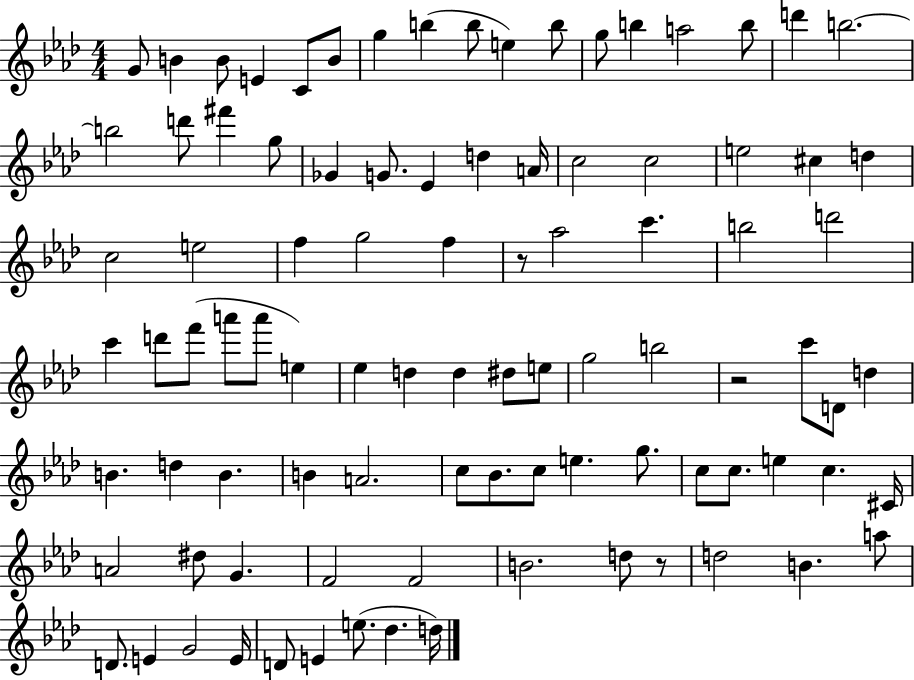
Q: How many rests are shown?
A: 3